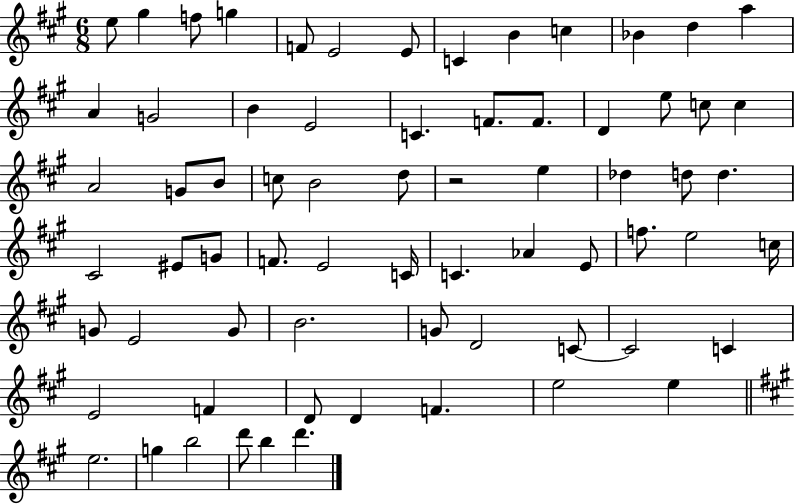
X:1
T:
M:6/8
L:1/8
K:A
e g2 =f =g2 | =F E4 E | =C2 B2 =c2 | _B2 d2 a2 |
A2 =G4 | B2 E4 | =C3 =F3/2 =F3/2 | D2 e =c =c2 |
A4 =G B | =c B4 d | z4 e2 | _d2 =d =d3 |
C4 ^E =G | =F3/2 E4 =C/2 | =C3 _A2 E | =f3/2 e4 =c/2 |
=G E4 =G | B6 | =G D4 =C- | =C4 =C2 |
E4 =F2 | D D2 =F3 | e4 e2 ||
K:A
e6 | =g2 b4 | d' b2 d'3 |]